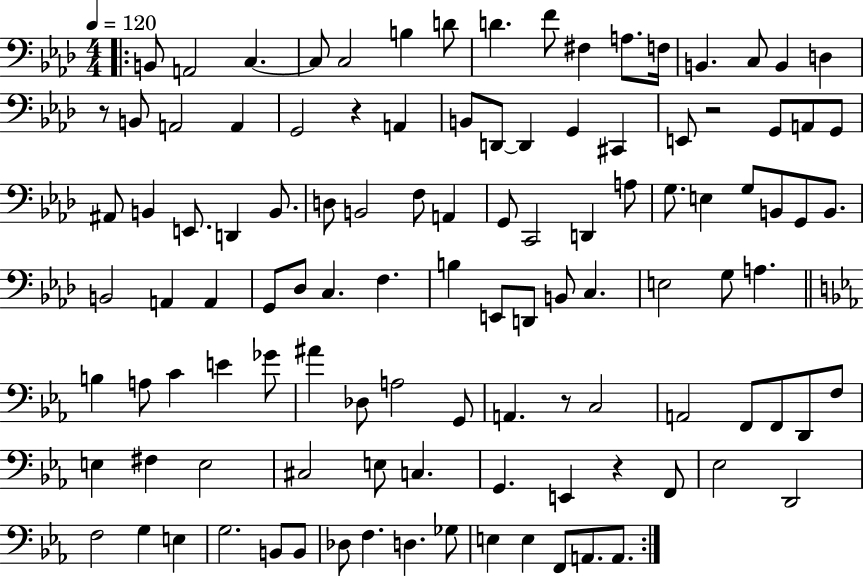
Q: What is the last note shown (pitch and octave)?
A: A2